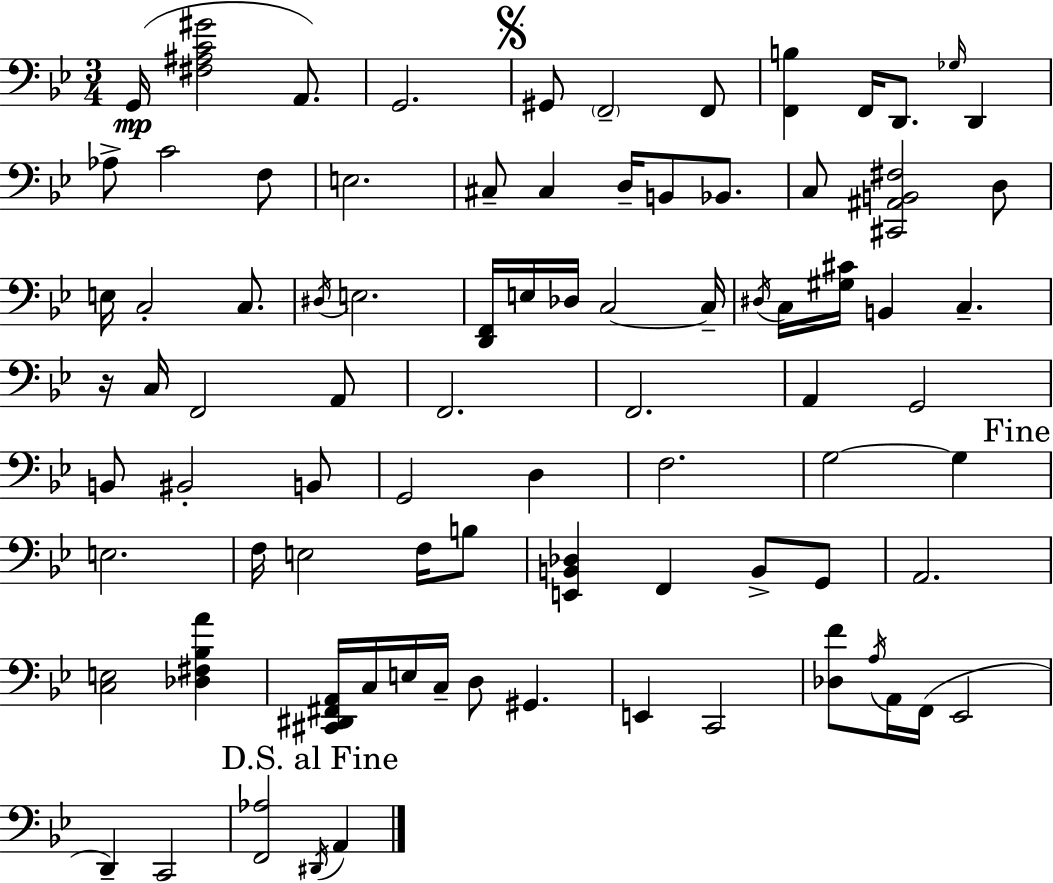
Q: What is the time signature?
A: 3/4